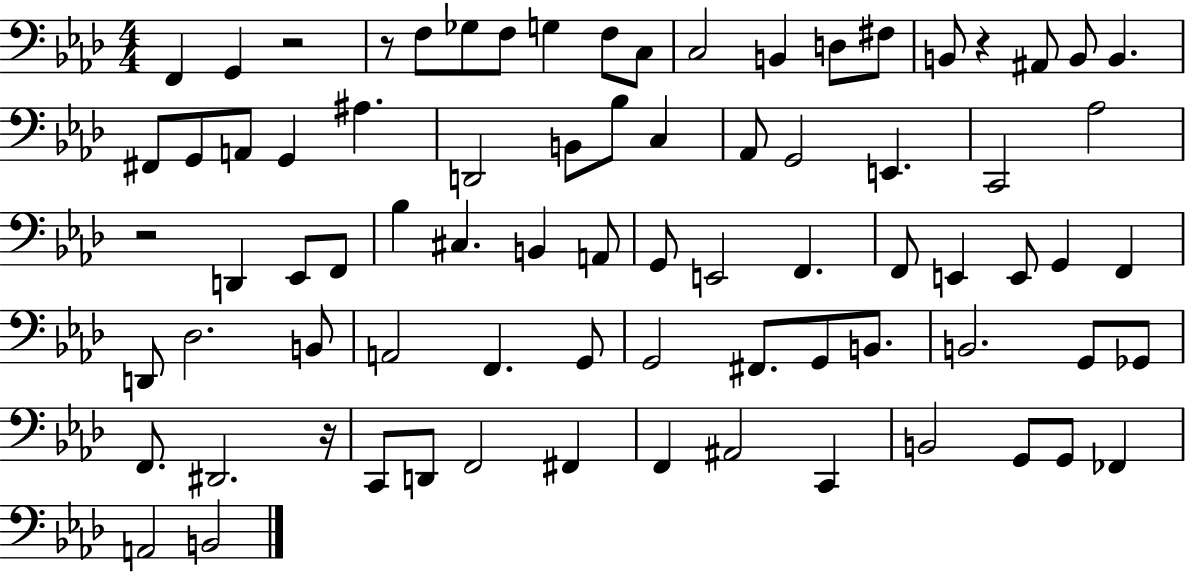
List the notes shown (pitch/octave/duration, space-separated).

F2/q G2/q R/h R/e F3/e Gb3/e F3/e G3/q F3/e C3/e C3/h B2/q D3/e F#3/e B2/e R/q A#2/e B2/e B2/q. F#2/e G2/e A2/e G2/q A#3/q. D2/h B2/e Bb3/e C3/q Ab2/e G2/h E2/q. C2/h Ab3/h R/h D2/q Eb2/e F2/e Bb3/q C#3/q. B2/q A2/e G2/e E2/h F2/q. F2/e E2/q E2/e G2/q F2/q D2/e Db3/h. B2/e A2/h F2/q. G2/e G2/h F#2/e. G2/e B2/e. B2/h. G2/e Gb2/e F2/e. D#2/h. R/s C2/e D2/e F2/h F#2/q F2/q A#2/h C2/q B2/h G2/e G2/e Fb2/q A2/h B2/h